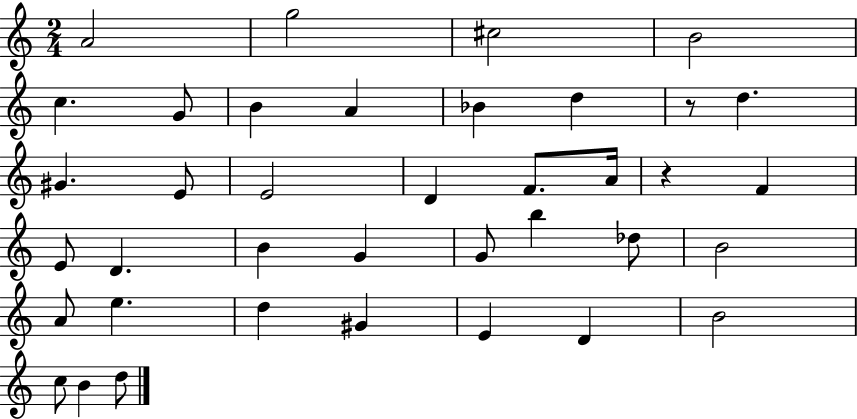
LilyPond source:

{
  \clef treble
  \numericTimeSignature
  \time 2/4
  \key c \major
  a'2 | g''2 | cis''2 | b'2 | \break c''4. g'8 | b'4 a'4 | bes'4 d''4 | r8 d''4. | \break gis'4. e'8 | e'2 | d'4 f'8. a'16 | r4 f'4 | \break e'8 d'4. | b'4 g'4 | g'8 b''4 des''8 | b'2 | \break a'8 e''4. | d''4 gis'4 | e'4 d'4 | b'2 | \break c''8 b'4 d''8 | \bar "|."
}